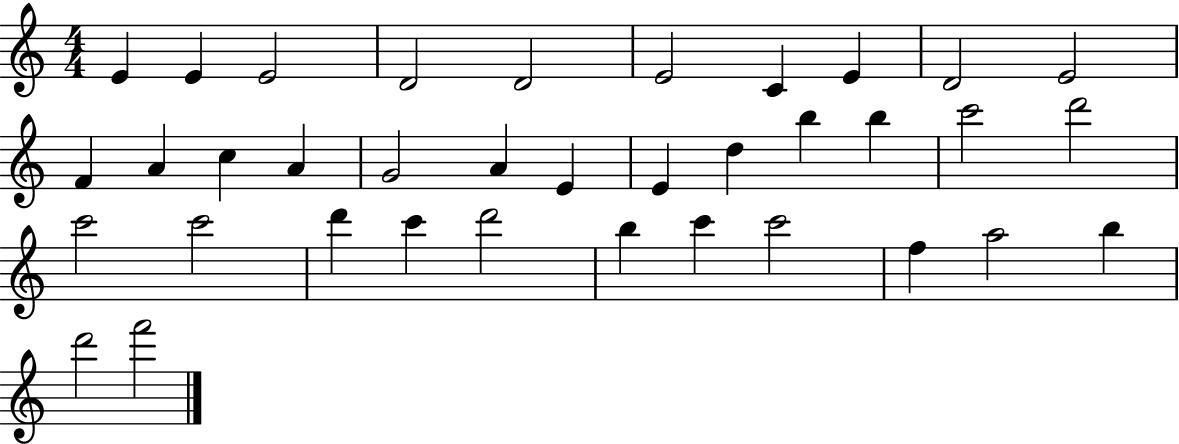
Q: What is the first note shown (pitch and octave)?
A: E4